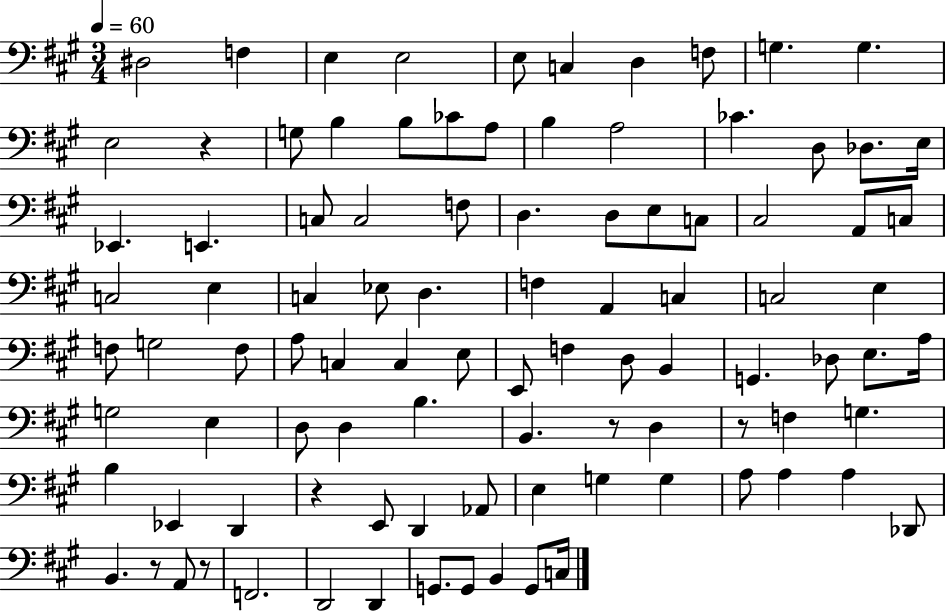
{
  \clef bass
  \numericTimeSignature
  \time 3/4
  \key a \major
  \tempo 4 = 60
  dis2 f4 | e4 e2 | e8 c4 d4 f8 | g4. g4. | \break e2 r4 | g8 b4 b8 ces'8 a8 | b4 a2 | ces'4. d8 des8. e16 | \break ees,4. e,4. | c8 c2 f8 | d4. d8 e8 c8 | cis2 a,8 c8 | \break c2 e4 | c4 ees8 d4. | f4 a,4 c4 | c2 e4 | \break f8 g2 f8 | a8 c4 c4 e8 | e,8 f4 d8 b,4 | g,4. des8 e8. a16 | \break g2 e4 | d8 d4 b4. | b,4. r8 d4 | r8 f4 g4. | \break b4 ees,4 d,4 | r4 e,8 d,4 aes,8 | e4 g4 g4 | a8 a4 a4 des,8 | \break b,4. r8 a,8 r8 | f,2. | d,2 d,4 | g,8. g,8 b,4 g,8 c16 | \break \bar "|."
}